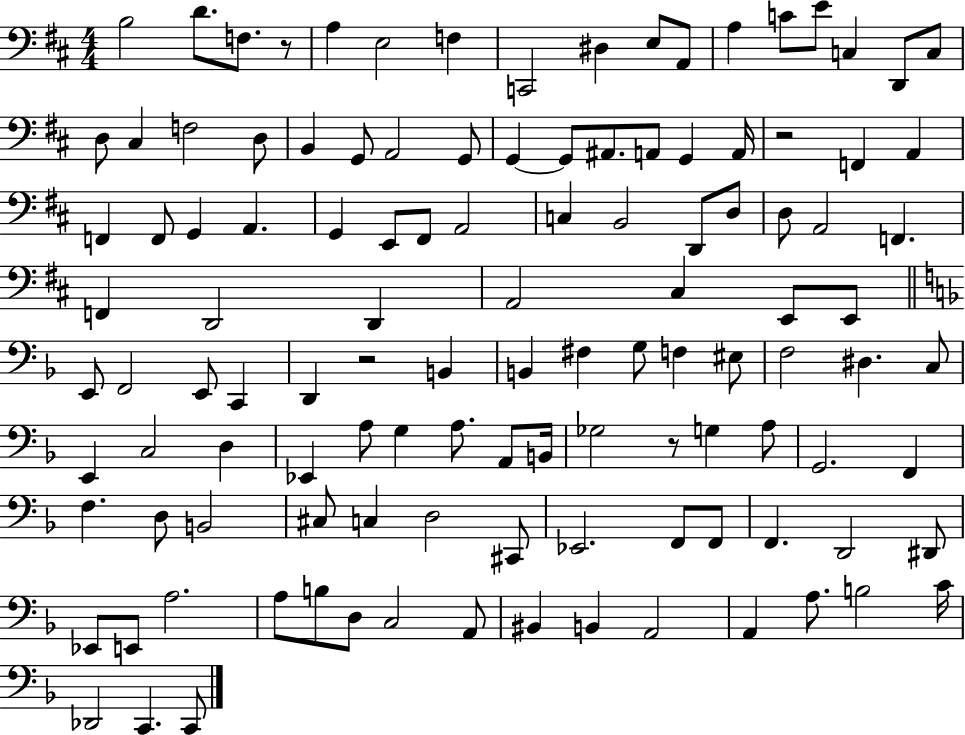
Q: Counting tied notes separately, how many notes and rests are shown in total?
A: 117